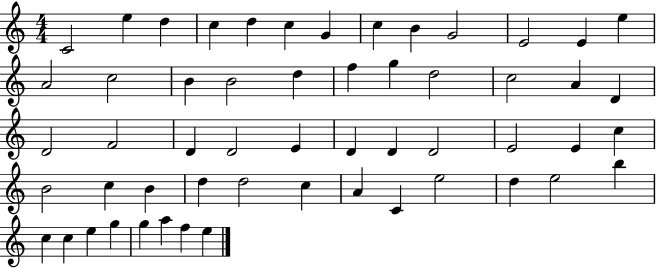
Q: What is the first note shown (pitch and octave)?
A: C4